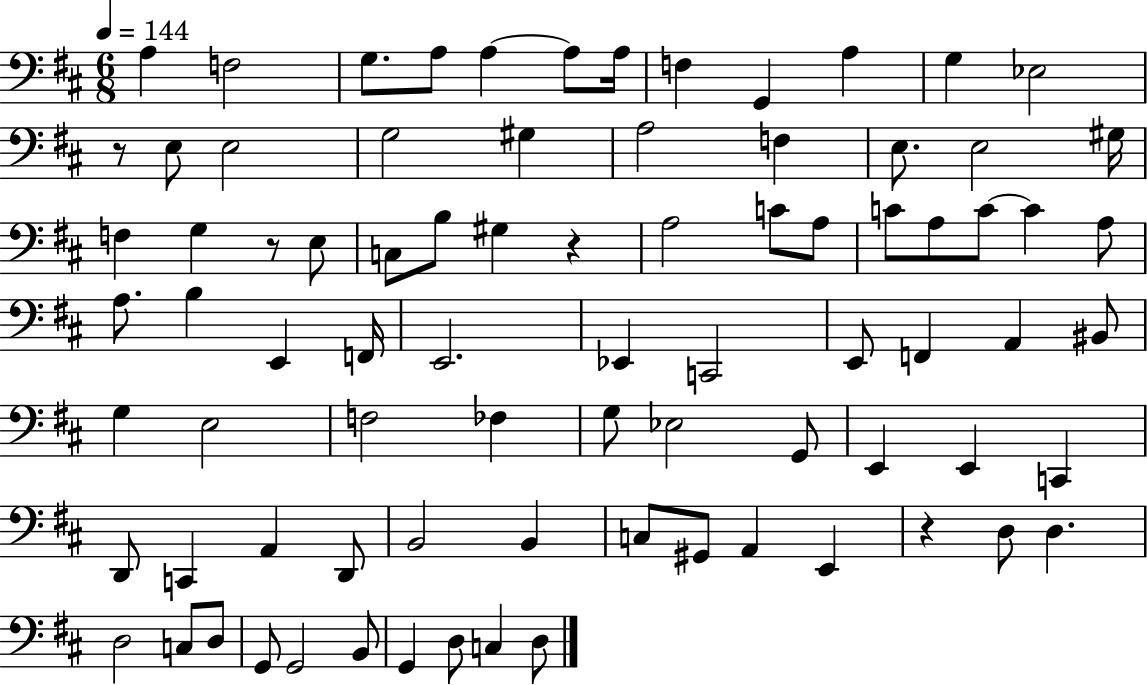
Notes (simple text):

A3/q F3/h G3/e. A3/e A3/q A3/e A3/s F3/q G2/q A3/q G3/q Eb3/h R/e E3/e E3/h G3/h G#3/q A3/h F3/q E3/e. E3/h G#3/s F3/q G3/q R/e E3/e C3/e B3/e G#3/q R/q A3/h C4/e A3/e C4/e A3/e C4/e C4/q A3/e A3/e. B3/q E2/q F2/s E2/h. Eb2/q C2/h E2/e F2/q A2/q B#2/e G3/q E3/h F3/h Fb3/q G3/e Eb3/h G2/e E2/q E2/q C2/q D2/e C2/q A2/q D2/e B2/h B2/q C3/e G#2/e A2/q E2/q R/q D3/e D3/q. D3/h C3/e D3/e G2/e G2/h B2/e G2/q D3/e C3/q D3/e